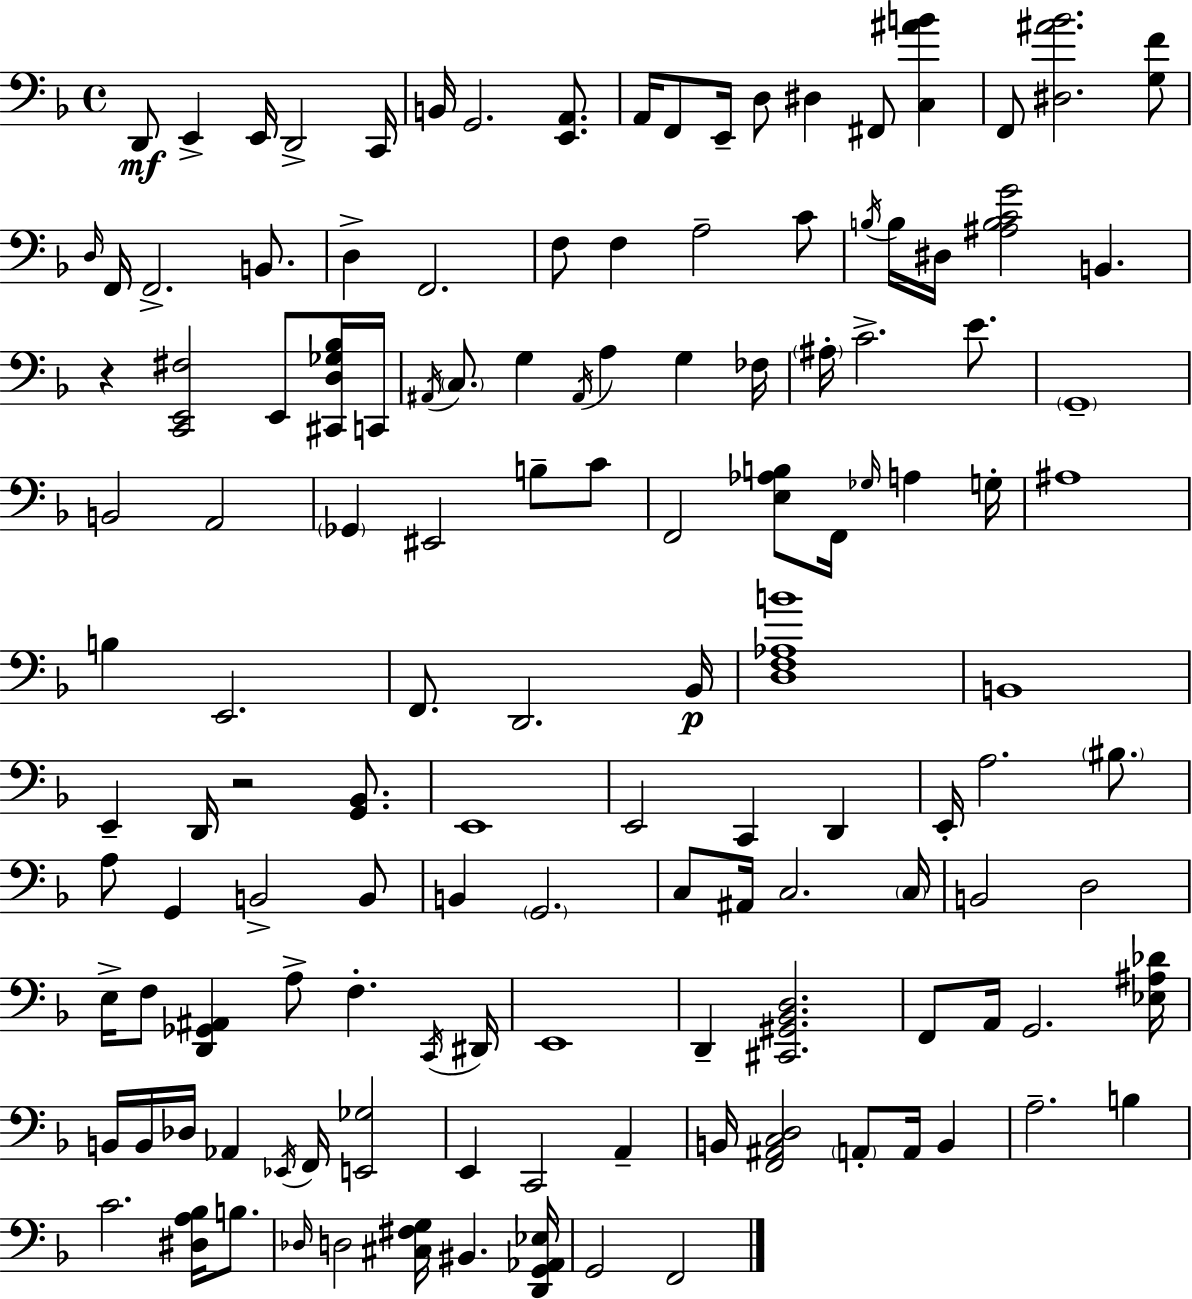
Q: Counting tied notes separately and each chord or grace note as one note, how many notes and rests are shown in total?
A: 133